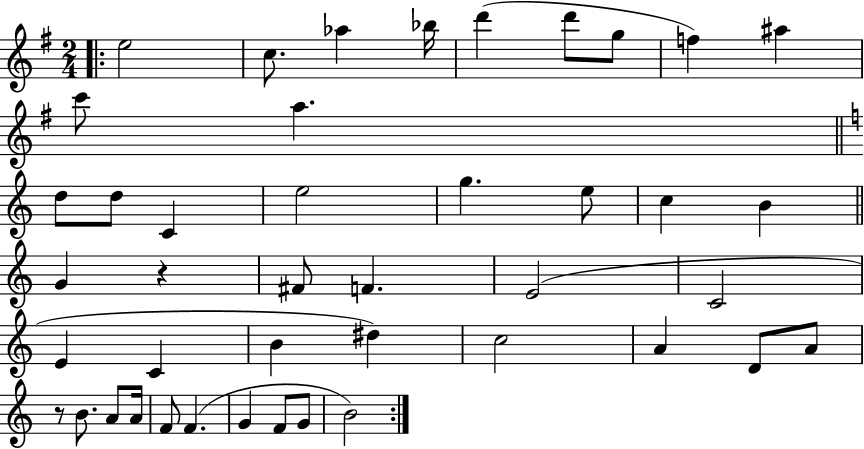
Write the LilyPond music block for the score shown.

{
  \clef treble
  \numericTimeSignature
  \time 2/4
  \key g \major
  \repeat volta 2 { \bar ".|:" e''2 | c''8. aes''4 bes''16 | d'''4( d'''8 g''8 | f''4) ais''4 | \break c'''8 a''4. | \bar "||" \break \key c \major d''8 d''8 c'4 | e''2 | g''4. e''8 | c''4 b'4 | \break \bar "||" \break \key c \major g'4 r4 | fis'8 f'4. | e'2( | c'2 | \break e'4 c'4 | b'4 dis''4) | c''2 | a'4 d'8 a'8 | \break r8 b'8. a'8 a'16 | f'8 f'4.( | g'4 f'8 g'8 | b'2) | \break }
}